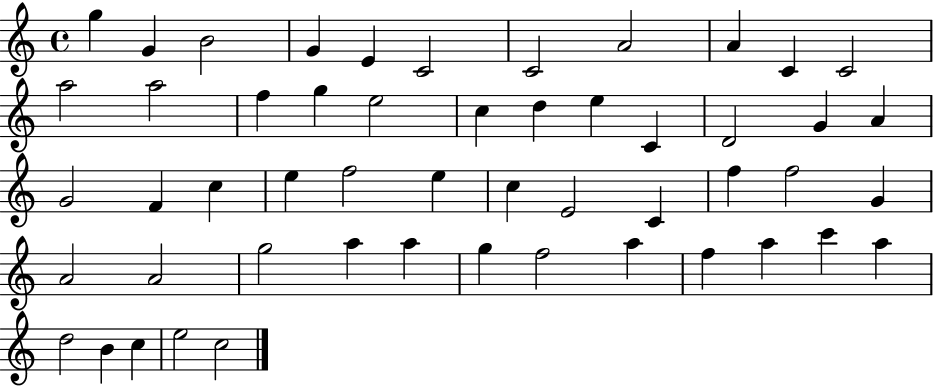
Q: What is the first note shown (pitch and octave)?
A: G5